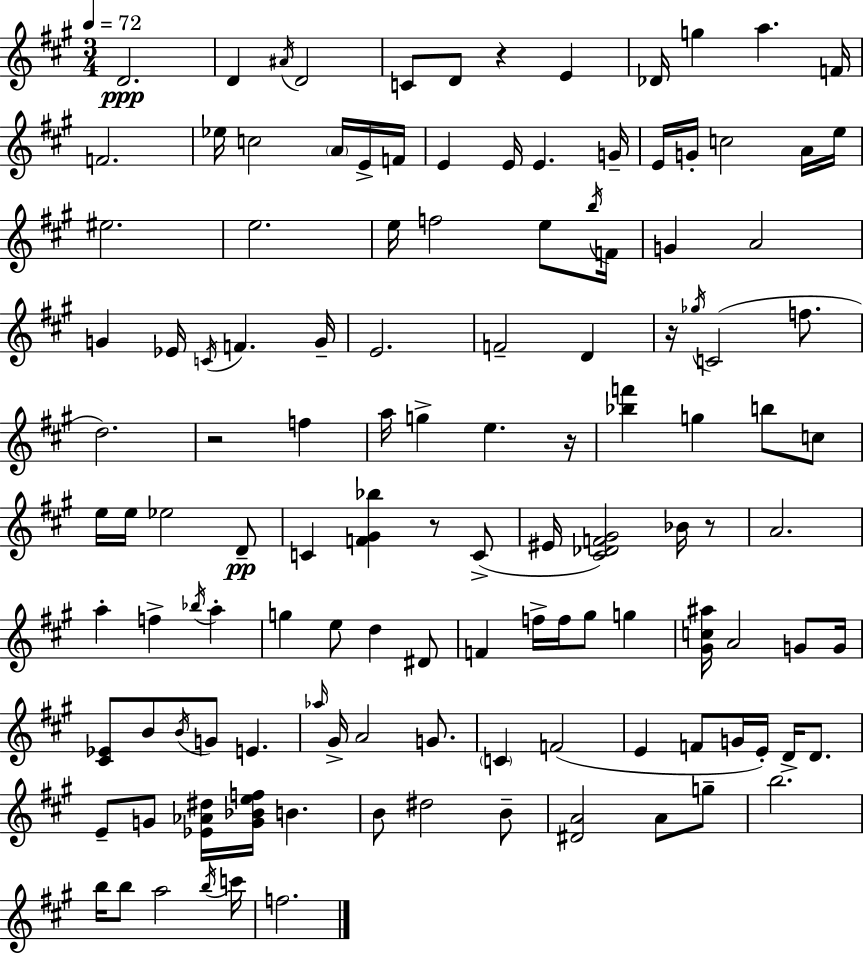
D4/h. D4/q {A#4/s} D4/h C4/e D4/e R/q E4/q Db4/s G5/q A5/q. F4/s F4/h. Eb5/s C5/h A4/s E4/s F4/s E4/q E4/s E4/q. G4/s E4/s G4/s C5/h A4/s E5/s E#5/h. E5/h. E5/s F5/h E5/e {B5/s} F4/s G4/q A4/h G4/q Eb4/s {C4/s} F4/q. G4/s E4/h. F4/h D4/q R/s {Gb5/s} C4/h F5/e. D5/h. R/h F5/q A5/s G5/q E5/q. R/s [Bb5,F6]/q G5/q B5/e C5/e E5/s E5/s Eb5/h D4/e C4/q [F4,G#4,Bb5]/q R/e C4/e E#4/s [C#4,Db4,F4,G#4]/h Bb4/s R/e A4/h. A5/q F5/q {Bb5/s} A5/q G5/q E5/e D5/q D#4/e F4/q F5/s F5/s G#5/e G5/q [G#4,C5,A#5]/s A4/h G4/e G4/s [C#4,Eb4]/e B4/e {B4/s} G4/e E4/q. {Ab5/s} G#4/s A4/h G4/e. C4/q F4/h E4/q F4/e G4/s E4/s D4/s D4/e. E4/e G4/e [Eb4,Ab4,D#5]/s [G4,Bb4,E5,F5]/s B4/q. B4/e D#5/h B4/e [D#4,A4]/h A4/e G5/e B5/h. B5/s B5/e A5/h {B5/s} C6/s F5/h.